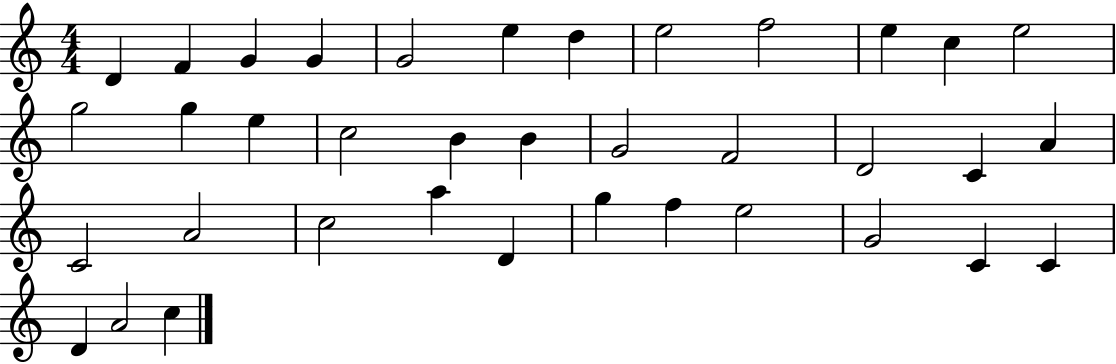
D4/q F4/q G4/q G4/q G4/h E5/q D5/q E5/h F5/h E5/q C5/q E5/h G5/h G5/q E5/q C5/h B4/q B4/q G4/h F4/h D4/h C4/q A4/q C4/h A4/h C5/h A5/q D4/q G5/q F5/q E5/h G4/h C4/q C4/q D4/q A4/h C5/q